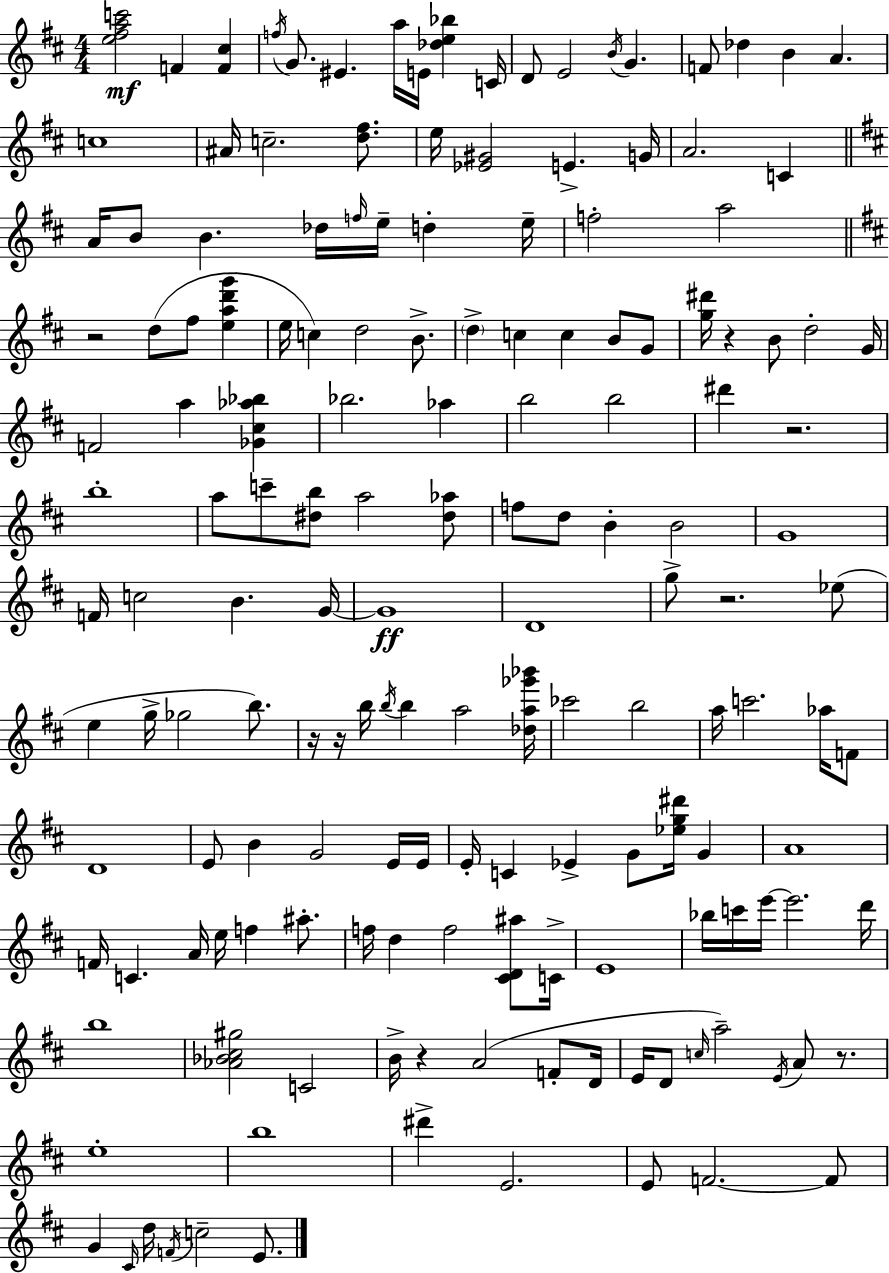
[E5,F#5,A5,C6]/h F4/q [F4,C#5]/q {F5/s} G4/e. E#4/q. A5/s E4/s [Db5,E5,Bb5]/q C4/s D4/e E4/h {B4/s} G4/q. F4/e Db5/q B4/q A4/q. C5/w A#4/s C5/h. [D5,F#5]/e. E5/s [Eb4,G#4]/h E4/q. G4/s A4/h. C4/q A4/s B4/e B4/q. Db5/s {F5/s} E5/s D5/q E5/s F5/h A5/h R/h D5/e F#5/e [E5,A5,D6,G6]/q E5/s C5/q D5/h B4/e. D5/q C5/q C5/q B4/e G4/e [G5,D#6]/s R/q B4/e D5/h G4/s F4/h A5/q [Gb4,C#5,Ab5,Bb5]/q Bb5/h. Ab5/q B5/h B5/h D#6/q R/h. B5/w A5/e C6/e [D#5,B5]/e A5/h [D#5,Ab5]/e F5/e D5/e B4/q B4/h G4/w F4/s C5/h B4/q. G4/s G4/w D4/w G5/e R/h. Eb5/e E5/q G5/s Gb5/h B5/e. R/s R/s B5/s {B5/s} B5/q A5/h [Db5,A5,Gb6,Bb6]/s Cb6/h B5/h A5/s C6/h. Ab5/s F4/e D4/w E4/e B4/q G4/h E4/s E4/s E4/s C4/q Eb4/q G4/e [Eb5,G5,D#6]/s G4/q A4/w F4/s C4/q. A4/s E5/s F5/q A#5/e. F5/s D5/q F5/h [C#4,D4,A#5]/e C4/s E4/w Bb5/s C6/s E6/s E6/h. D6/s B5/w [Ab4,Bb4,C#5,G#5]/h C4/h B4/s R/q A4/h F4/e D4/s E4/s D4/e {C5/s} A5/h {E4/s} A4/e R/e. E5/w B5/w D#6/q E4/h. E4/e F4/h. F4/e G4/q {C#4/s} D5/s {F4/s} C5/h E4/e.